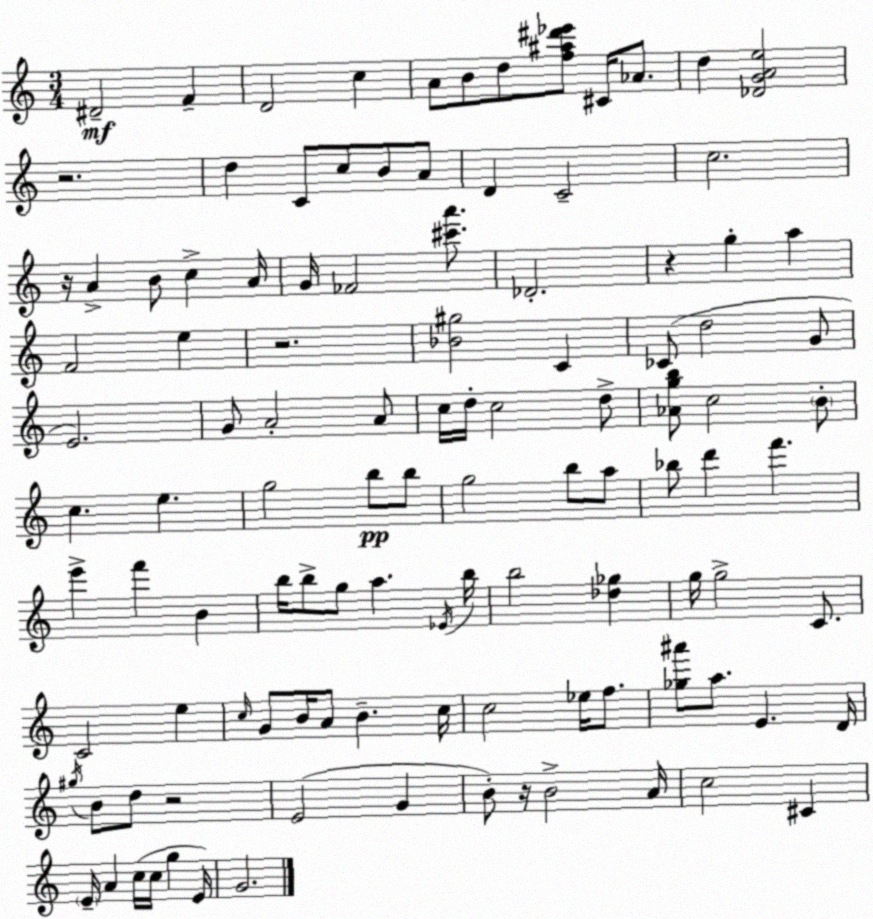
X:1
T:
M:3/4
L:1/8
K:Am
!mf!!tenuto!^D4 !tenuto!F2 | D4 c2 | A B d [f^a^d'_e'] ^C/2 _A3/2 | d2 [_DGAe]4 |
z6 | d2 C c B A | D2 !tenuto!C4 | c6 |
z/2 !accent!A2 B !accent!c2 A/2 | G/2 _F4 [^c'a']3/2 | ._D6 | z2 .g2 a2 |
F4 e2 | z6 | [_B^g]4 C2 | (_C d4 G |
E6) | G .A4 A | c/2 .d/2 c4 !accent!d | [_Agb] c4 .B |
c3 e3 | g4 !pp!b b | g4 b a | _b d'2 f'3 |
!accent!e'2 f'2 B2 | b/2 !accent!b g a3 {/_E/2} b/2 | b4 [_d_g]2 | g/2 !accent!g4 C3/2 |
C4 e2 | {c/2} G B/2 A !tenuto!B3 c/2 | c4 _e/2 f3/2 | [_g^a'] =a3/2 E3 D/2 |
{/^g/2} B d z4 | (E4 G2 | .B) z/2 !accent!B4 A/2 | c4 ^C2 |
!tenuto!E/2 A2 (c/2 c/2 g2 E/2) | G6 |]